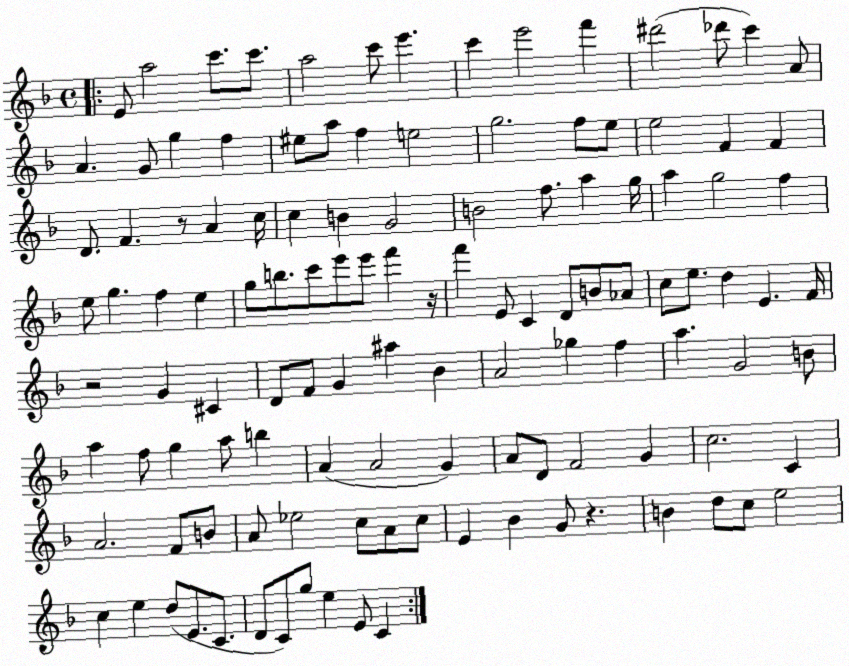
X:1
T:
M:C
L:1/8
K:F
|: E a4 c'3/2 c'3/2 | a4 c' e'3 | c'2 e'4 f'2 | (^d'4 _d' c'2) A |
A3 G g2 f2 | ^e a f2 =e4 | g6 f e | e4 F2 F2 |
D3/2 F3 z A2 c/2 | c2 =B2 G4 | =B4 f3/2 a2 g/2 | a2 g4 f2 |
e g3 f2 e2 | g =b3/2 c' e' e' f'2 z/2 | f'2 E C2 D =B _A | c e3/2 d2 E3 F/2 |
z4 G2 ^C2 | D F G2 ^a2 B2 | A4 _g2 f2 | a3 G4 =B |
a2 f g2 a =b2 | (A2 A4 G2) | A D F4 G2 | c6 C2 |
A6 F =B | A _e4 c A c | E2 B2 G z3 | =B2 d c e4 |
c2 e2 (d E3/2 C3/2 | D C) g e2 E C2 :|